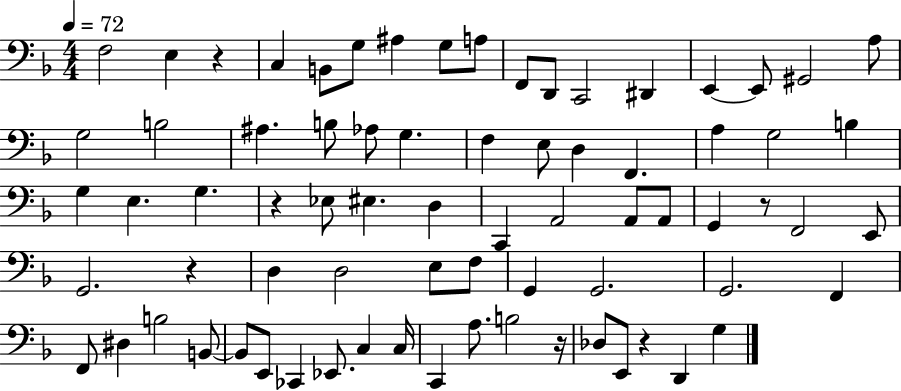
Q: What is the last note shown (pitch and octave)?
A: G3